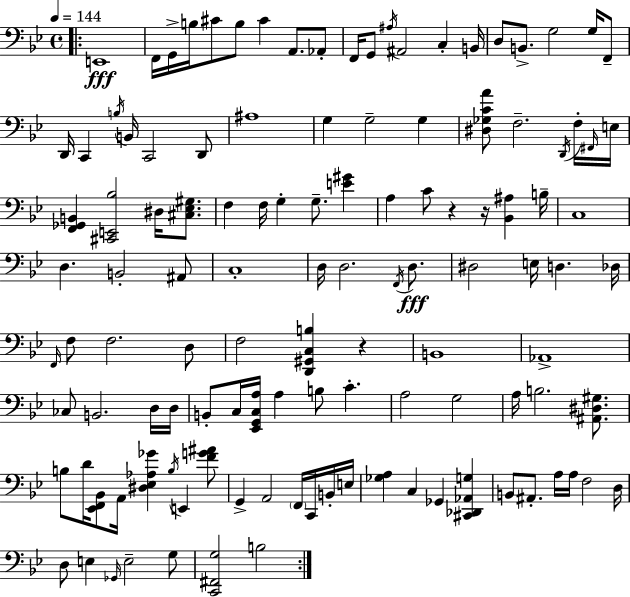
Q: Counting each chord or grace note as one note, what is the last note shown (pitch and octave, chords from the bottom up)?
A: B3